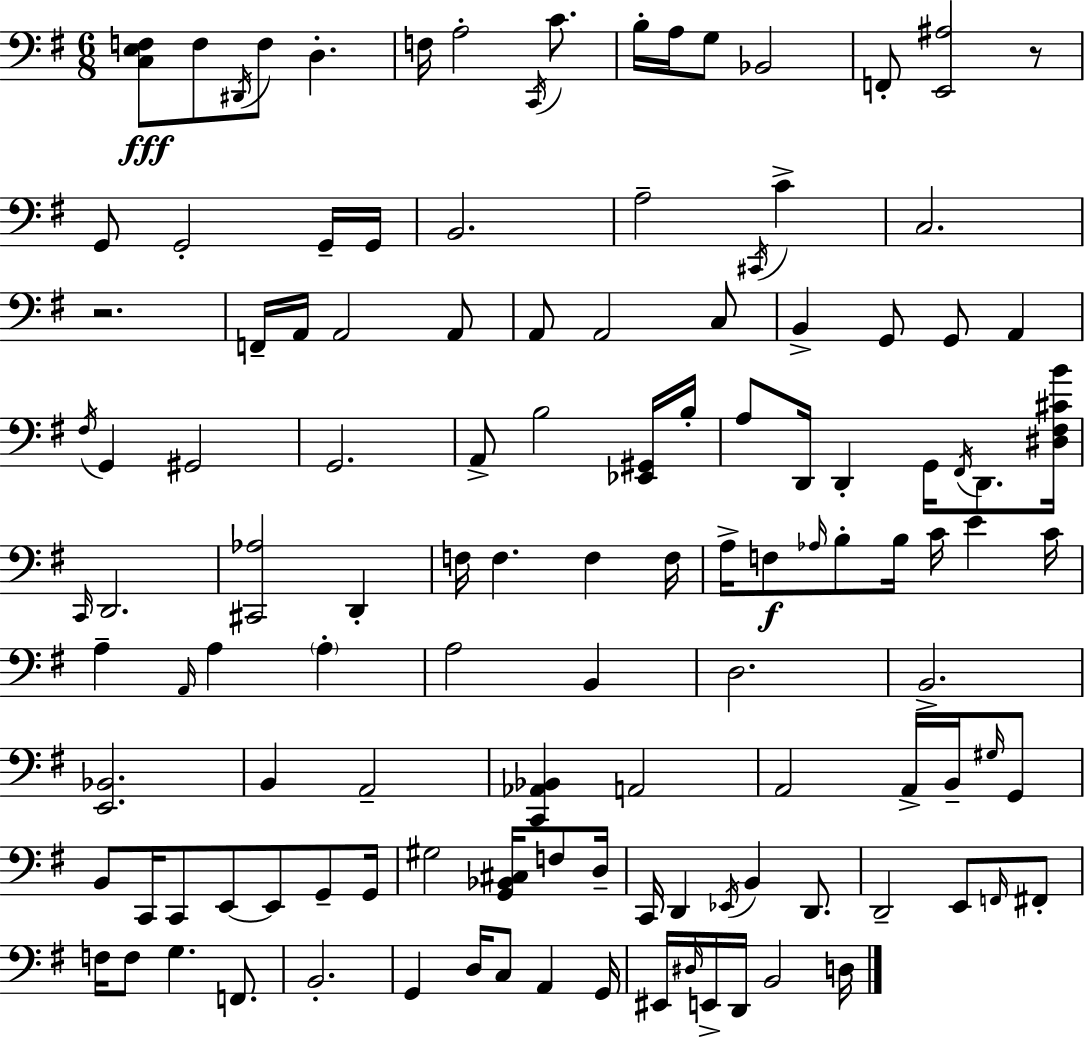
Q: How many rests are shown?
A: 2